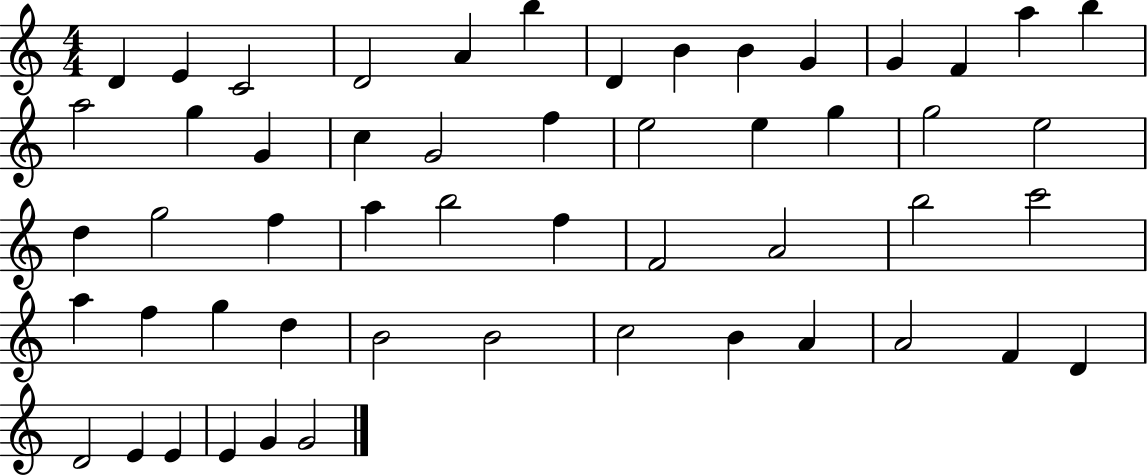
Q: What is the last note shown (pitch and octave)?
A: G4